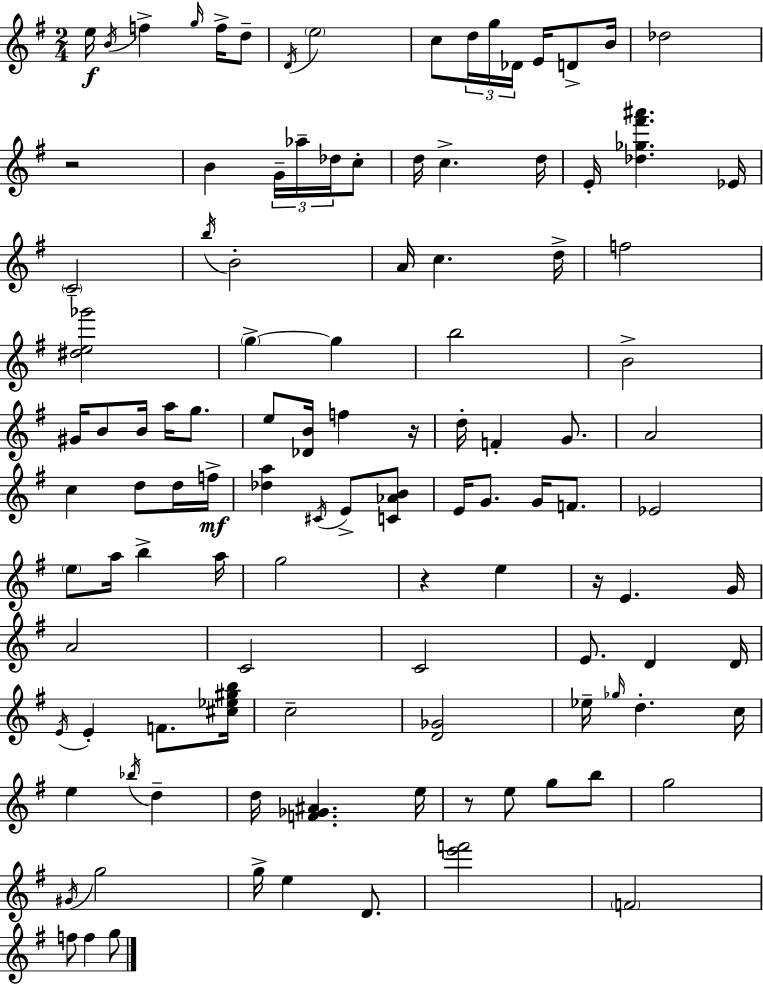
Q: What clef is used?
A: treble